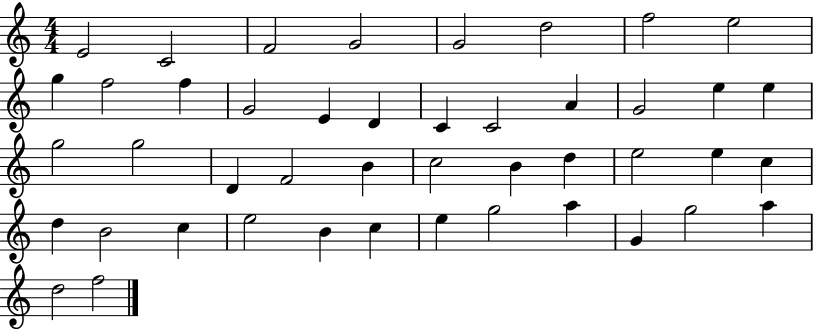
X:1
T:
M:4/4
L:1/8
K:C
E4 C4 | F4 G4 | G4 d4 | f4 e4 |
g2 f4 f2 | G4 E2 D2 | C2 C4 A2 | G4 e2 e2 |
g4 g4 | D2 F4 B2 | c4 B2 d2 | e4 e2 c2 |
d2 B4 c2 | e4 B2 c2 | e2 g4 a2 | G2 g4 a2 |
d4 f4 |]